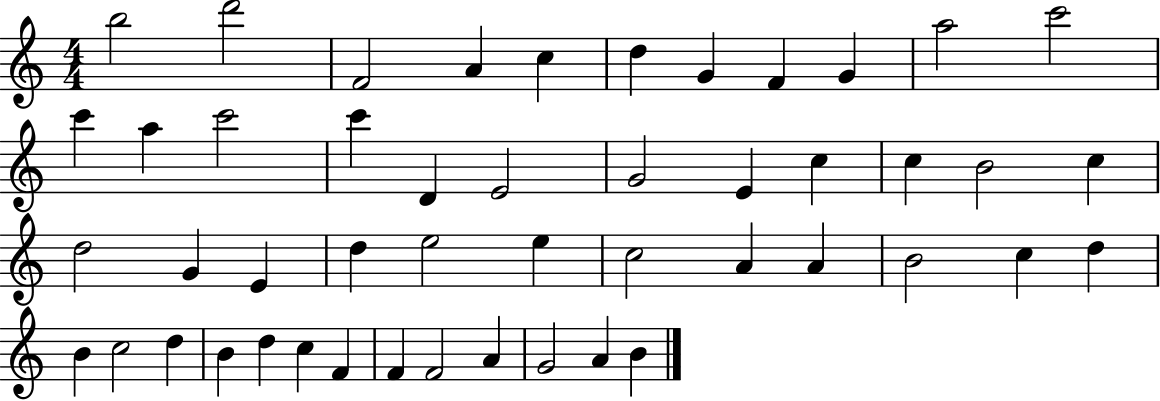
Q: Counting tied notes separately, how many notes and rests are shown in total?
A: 48